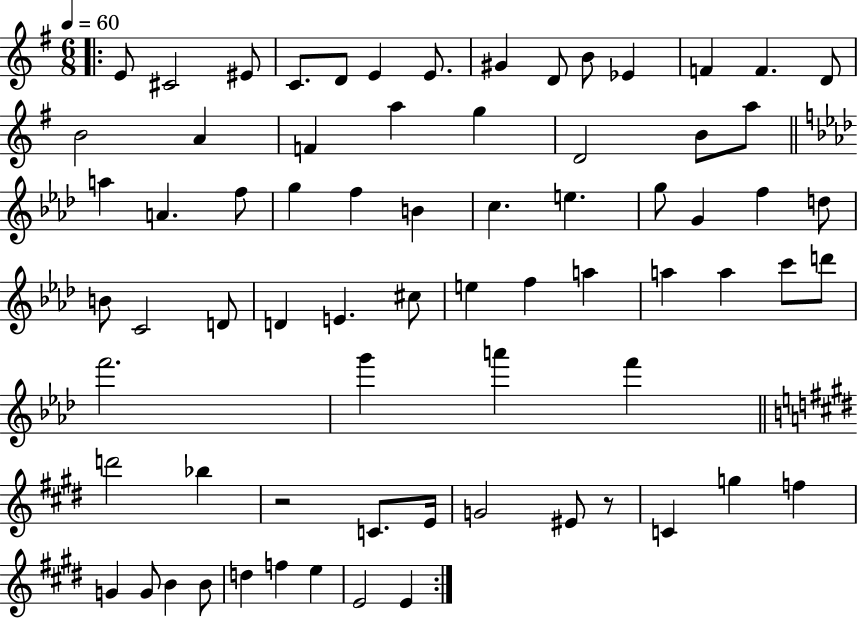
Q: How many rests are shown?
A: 2